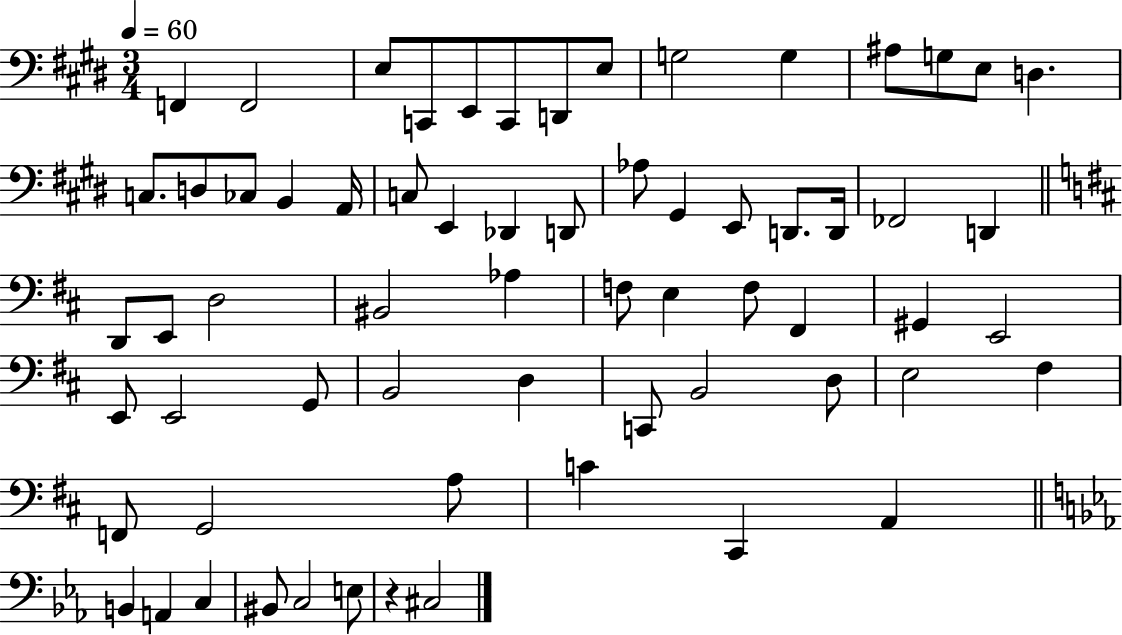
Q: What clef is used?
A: bass